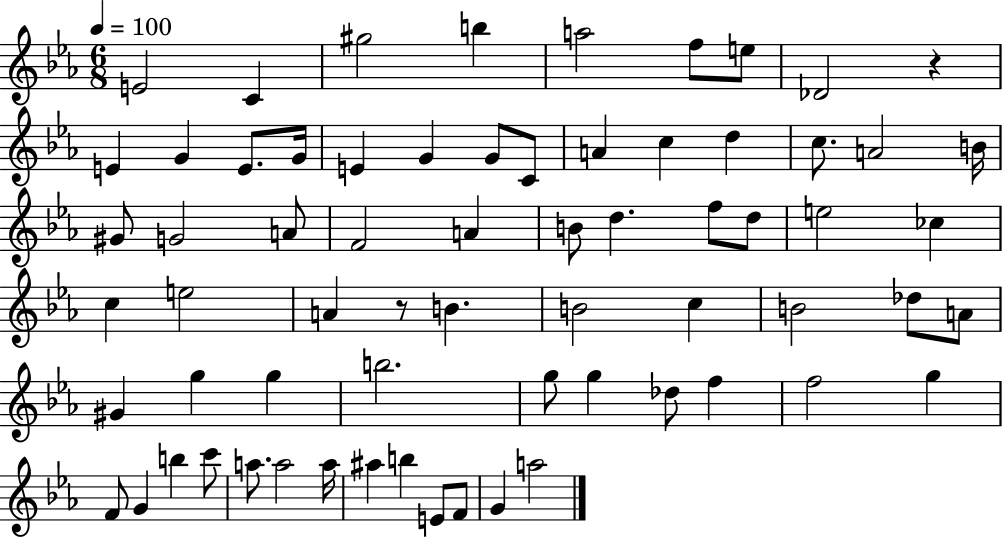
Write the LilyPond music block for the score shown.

{
  \clef treble
  \numericTimeSignature
  \time 6/8
  \key ees \major
  \tempo 4 = 100
  e'2 c'4 | gis''2 b''4 | a''2 f''8 e''8 | des'2 r4 | \break e'4 g'4 e'8. g'16 | e'4 g'4 g'8 c'8 | a'4 c''4 d''4 | c''8. a'2 b'16 | \break gis'8 g'2 a'8 | f'2 a'4 | b'8 d''4. f''8 d''8 | e''2 ces''4 | \break c''4 e''2 | a'4 r8 b'4. | b'2 c''4 | b'2 des''8 a'8 | \break gis'4 g''4 g''4 | b''2. | g''8 g''4 des''8 f''4 | f''2 g''4 | \break f'8 g'4 b''4 c'''8 | a''8. a''2 a''16 | ais''4 b''4 e'8 f'8 | g'4 a''2 | \break \bar "|."
}